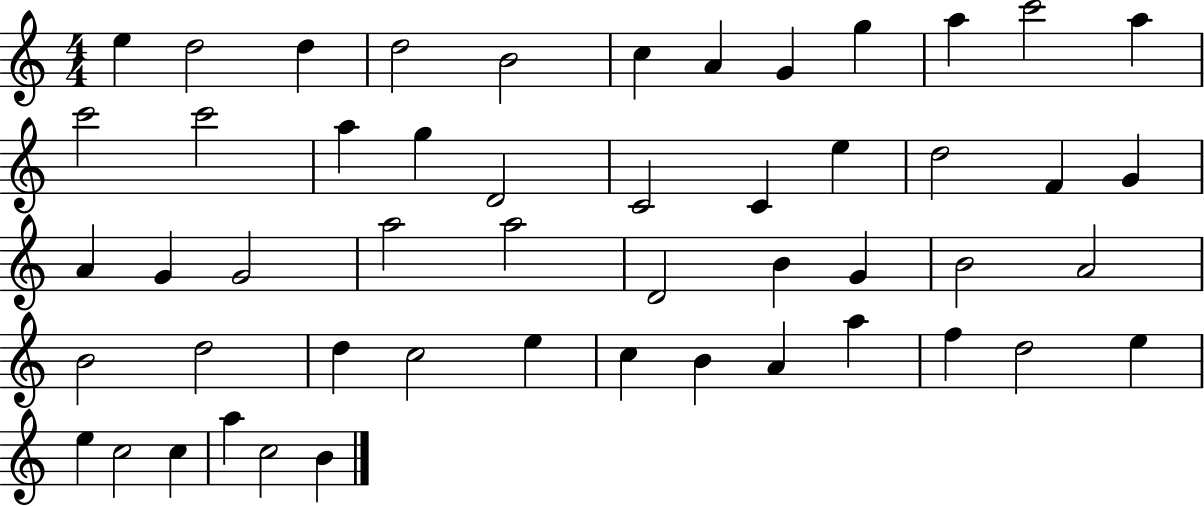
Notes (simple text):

E5/q D5/h D5/q D5/h B4/h C5/q A4/q G4/q G5/q A5/q C6/h A5/q C6/h C6/h A5/q G5/q D4/h C4/h C4/q E5/q D5/h F4/q G4/q A4/q G4/q G4/h A5/h A5/h D4/h B4/q G4/q B4/h A4/h B4/h D5/h D5/q C5/h E5/q C5/q B4/q A4/q A5/q F5/q D5/h E5/q E5/q C5/h C5/q A5/q C5/h B4/q